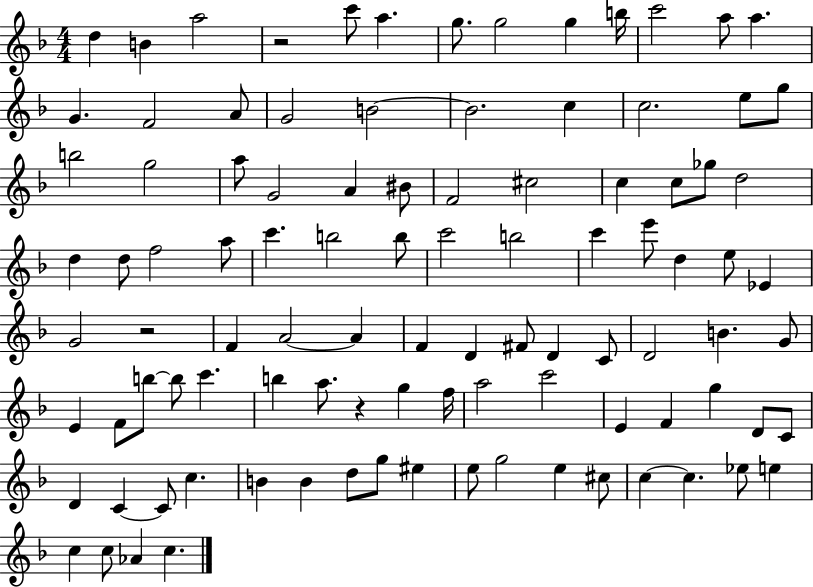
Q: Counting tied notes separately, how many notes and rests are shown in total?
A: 100